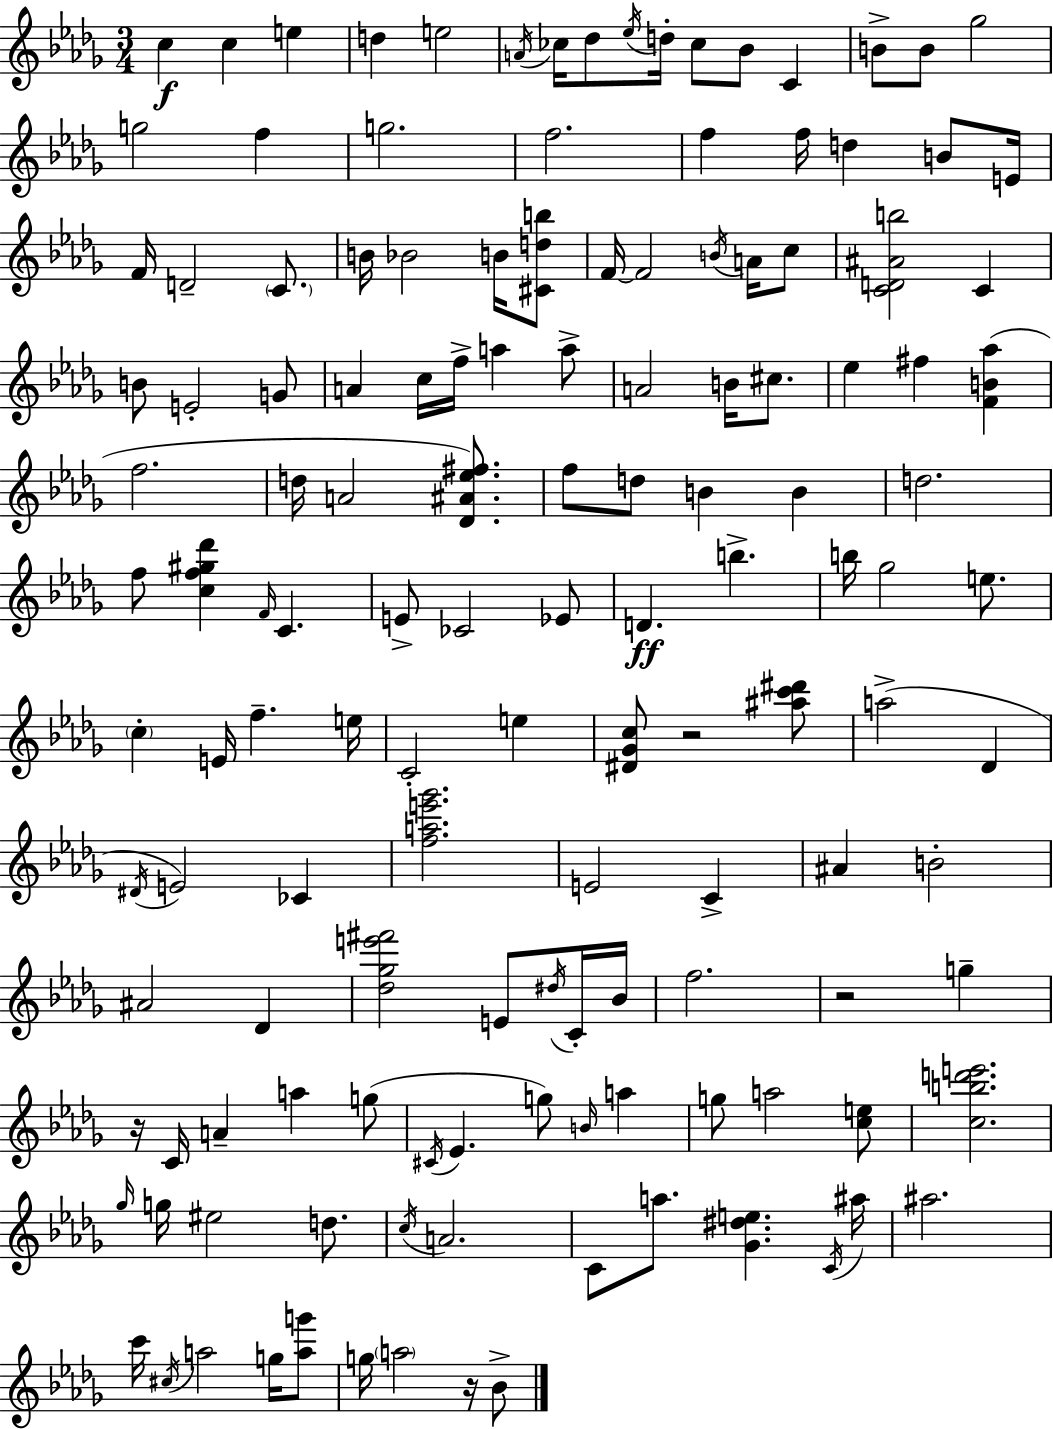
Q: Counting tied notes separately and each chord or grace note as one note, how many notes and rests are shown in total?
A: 138